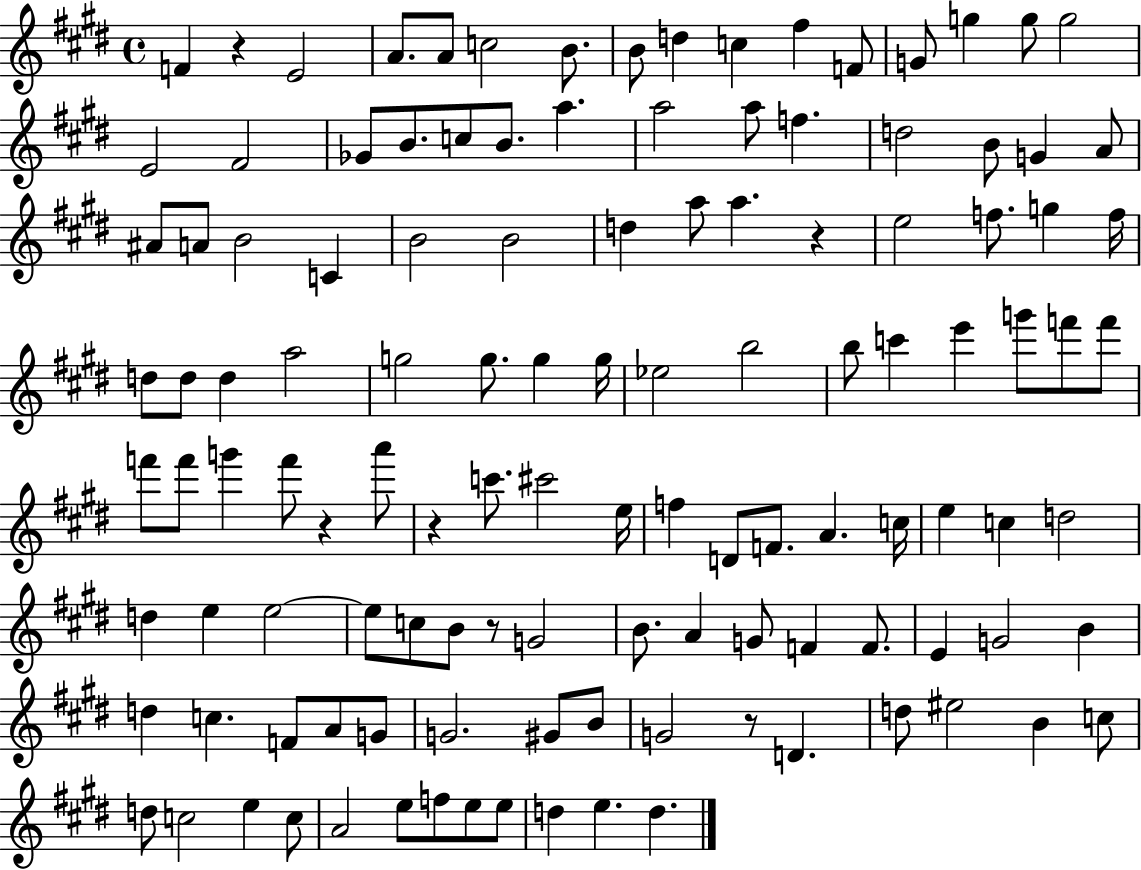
{
  \clef treble
  \time 4/4
  \defaultTimeSignature
  \key e \major
  f'4 r4 e'2 | a'8. a'8 c''2 b'8. | b'8 d''4 c''4 fis''4 f'8 | g'8 g''4 g''8 g''2 | \break e'2 fis'2 | ges'8 b'8. c''8 b'8. a''4. | a''2 a''8 f''4. | d''2 b'8 g'4 a'8 | \break ais'8 a'8 b'2 c'4 | b'2 b'2 | d''4 a''8 a''4. r4 | e''2 f''8. g''4 f''16 | \break d''8 d''8 d''4 a''2 | g''2 g''8. g''4 g''16 | ees''2 b''2 | b''8 c'''4 e'''4 g'''8 f'''8 f'''8 | \break f'''8 f'''8 g'''4 f'''8 r4 a'''8 | r4 c'''8. cis'''2 e''16 | f''4 d'8 f'8. a'4. c''16 | e''4 c''4 d''2 | \break d''4 e''4 e''2~ | e''8 c''8 b'8 r8 g'2 | b'8. a'4 g'8 f'4 f'8. | e'4 g'2 b'4 | \break d''4 c''4. f'8 a'8 g'8 | g'2. gis'8 b'8 | g'2 r8 d'4. | d''8 eis''2 b'4 c''8 | \break d''8 c''2 e''4 c''8 | a'2 e''8 f''8 e''8 e''8 | d''4 e''4. d''4. | \bar "|."
}